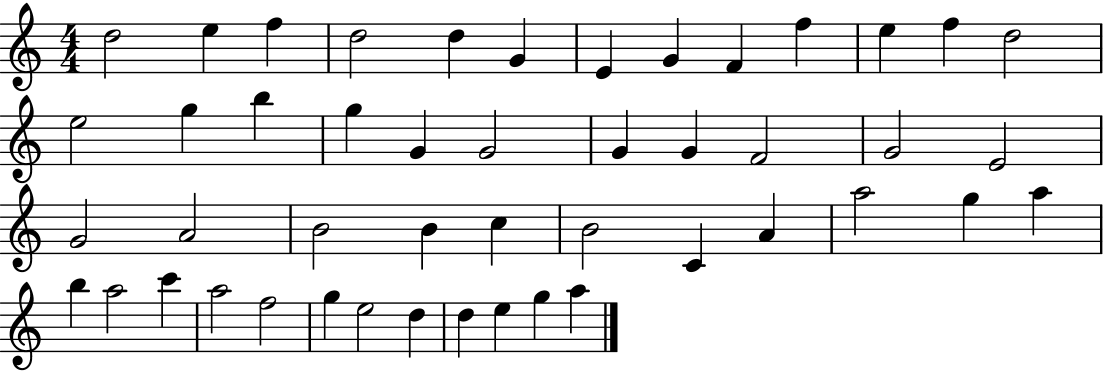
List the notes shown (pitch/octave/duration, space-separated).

D5/h E5/q F5/q D5/h D5/q G4/q E4/q G4/q F4/q F5/q E5/q F5/q D5/h E5/h G5/q B5/q G5/q G4/q G4/h G4/q G4/q F4/h G4/h E4/h G4/h A4/h B4/h B4/q C5/q B4/h C4/q A4/q A5/h G5/q A5/q B5/q A5/h C6/q A5/h F5/h G5/q E5/h D5/q D5/q E5/q G5/q A5/q